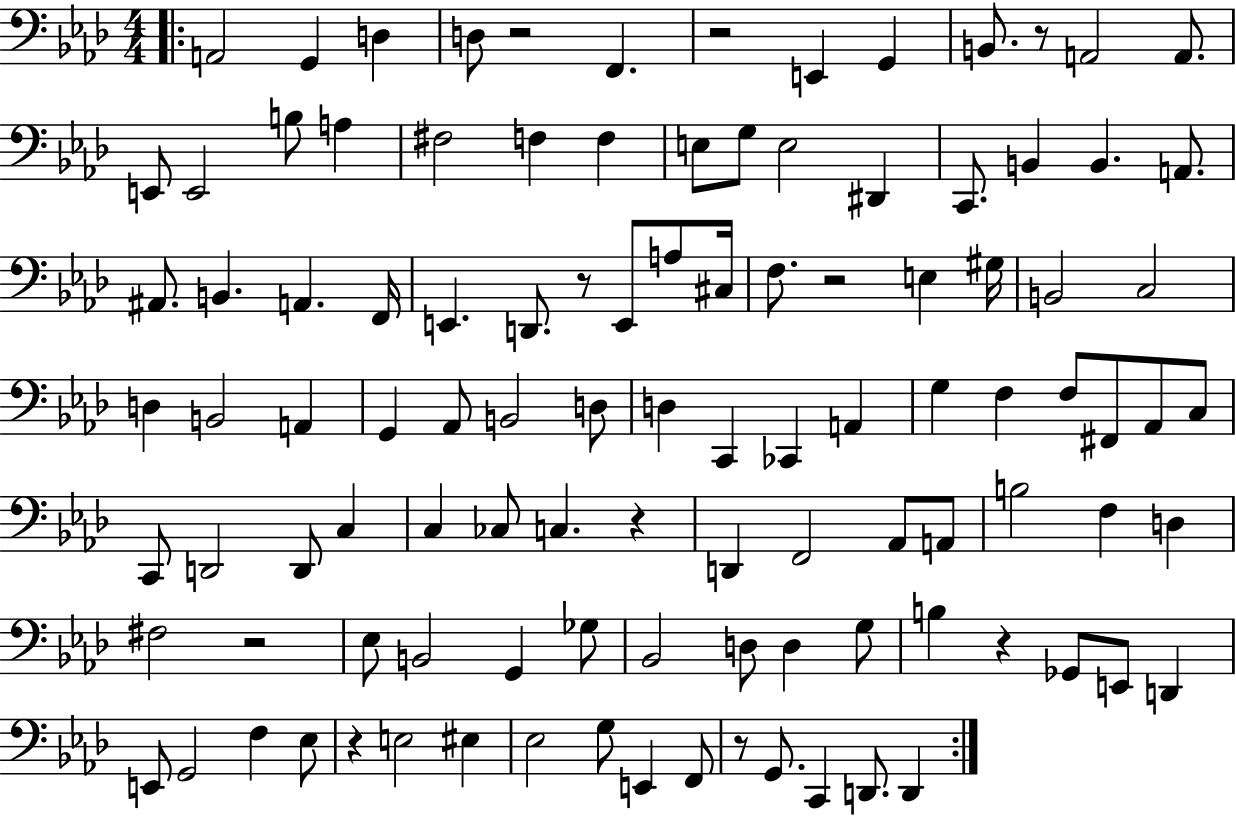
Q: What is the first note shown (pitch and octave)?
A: A2